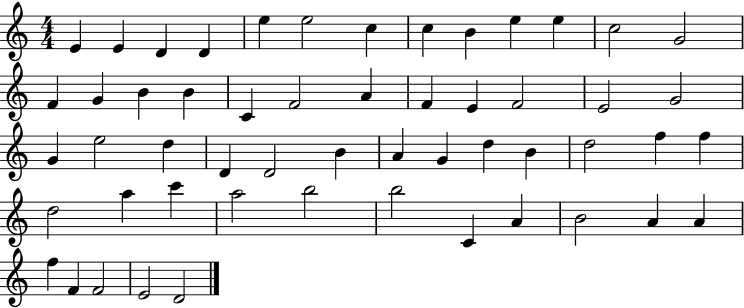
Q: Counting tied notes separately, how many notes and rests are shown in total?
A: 54